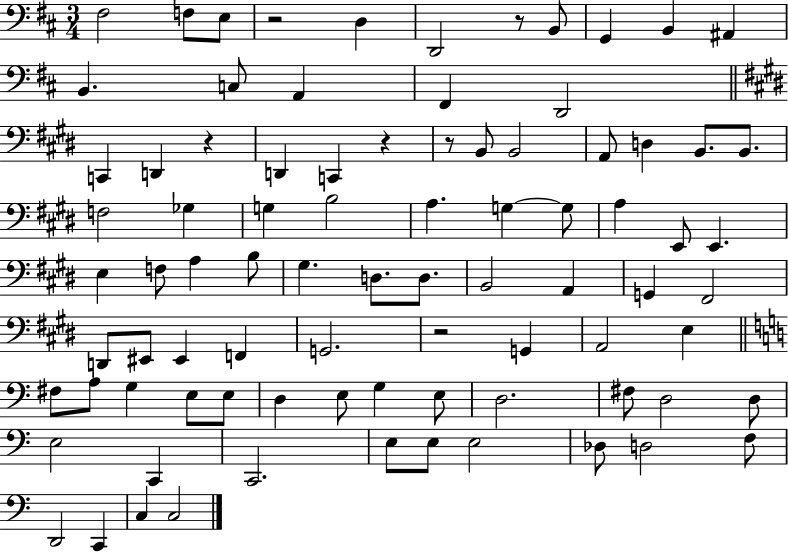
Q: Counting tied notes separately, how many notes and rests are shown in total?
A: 85